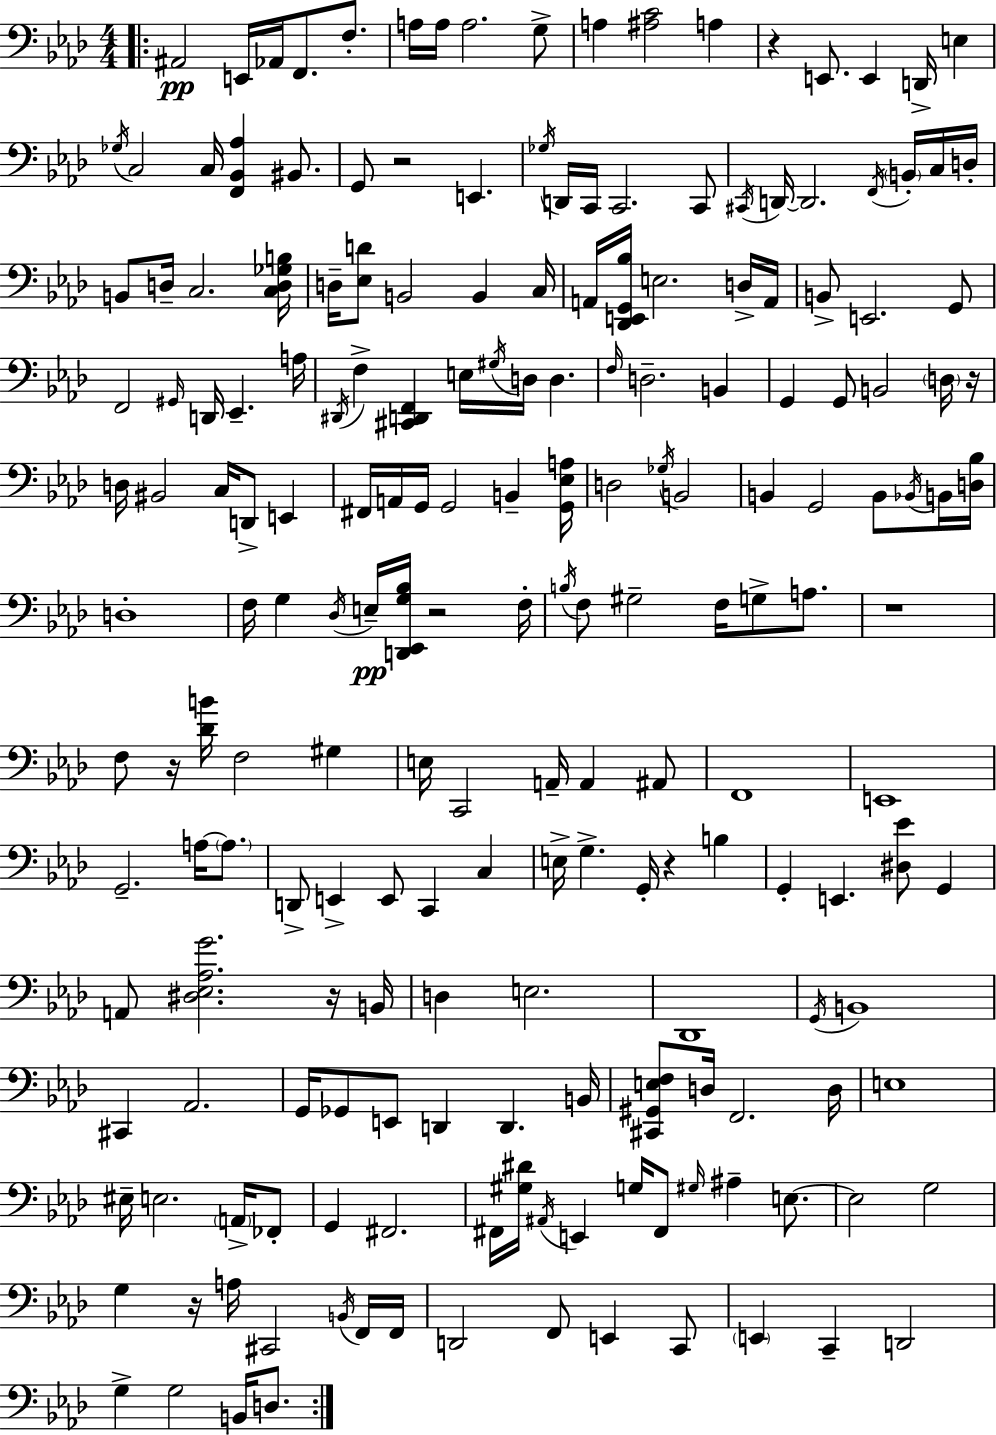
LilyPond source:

{
  \clef bass
  \numericTimeSignature
  \time 4/4
  \key aes \major
  \repeat volta 2 { \bar ".|:" ais,2\pp e,16 aes,16 f,8. f8.-. | a16 a16 a2. g8-> | a4 <ais c'>2 a4 | r4 e,8. e,4 d,16-> e4 | \break \acciaccatura { ges16 } c2 c16 <f, bes, aes>4 bis,8. | g,8 r2 e,4. | \acciaccatura { ges16 } d,16 c,16 c,2. c,8 | \acciaccatura { cis,16 } d,16~ d,2. \acciaccatura { f,16 } \parenthesize b,16-. c16 d16-. | \break b,8 d16-- c2. <c d ges b>16 | d16-- <ees d'>8 b,2 b,4 c16 | a,16 <des, e, g, bes>16 e2. d16-> a,16 | b,8-> e,2. g,8 | \break f,2 \grace { gis,16 } d,16 ees,4.-- a16 | \acciaccatura { dis,16 } f4-> <cis, d, f,>4 e16 \acciaccatura { gis16 } d16 d4. | \grace { f16 } d2.-- b,4 | g,4 g,8 b,2 \parenthesize d16 r16 | \break d16 bis,2 c16 d,8-> e,4 | fis,16 a,16 g,16 g,2 b,4-- <g, ees a>16 | d2 \acciaccatura { ges16 } b,2 | b,4 g,2 b,8 \acciaccatura { bes,16 } b,16 <d bes>16 | \break d1-. | f16 g4 \acciaccatura { des16 }\pp e16-- <d, ees, g bes>16 r2 f16-. | \acciaccatura { b16 } f8 gis2-- f16 g8-> a8. | r1 | \break f8 r16 <des' b'>16 f2 gis4 | e16 c,2 a,16-- a,4 ais,8 | f,1 | e,1 | \break g,2.-- a16~ \parenthesize a8. | d,8-> e,4-> e,8 c,4 c4 | e16-> g4.-> g,16-. r4 b4 | g,4-. e,4. <dis ees'>8 g,4 | \break a,8 <dis ees aes g'>2. r16 b,16 | d4 e2. | des,1 | \acciaccatura { g,16 } b,1 | \break cis,4 aes,2. | g,16 ges,8 e,8 d,4 d,4. b,16 | <cis, gis, e f>8 d16 f,2. d16 | e1 | \break eis16-- e2. \parenthesize a,16-> fes,8-. | g,4 fis,2. | fis,16 <gis dis'>16 \acciaccatura { ais,16 } e,4 g16 fis,8 \grace { gis16 } ais4-- e8.~ | e2 g2 | \break g4 r16 a16 cis,2 \acciaccatura { b,16 } f,16 f,16 | d,2 f,8 e,4 c,8 | \parenthesize e,4 c,4-- d,2 | g4-> g2 b,16 d8. | \break }
}